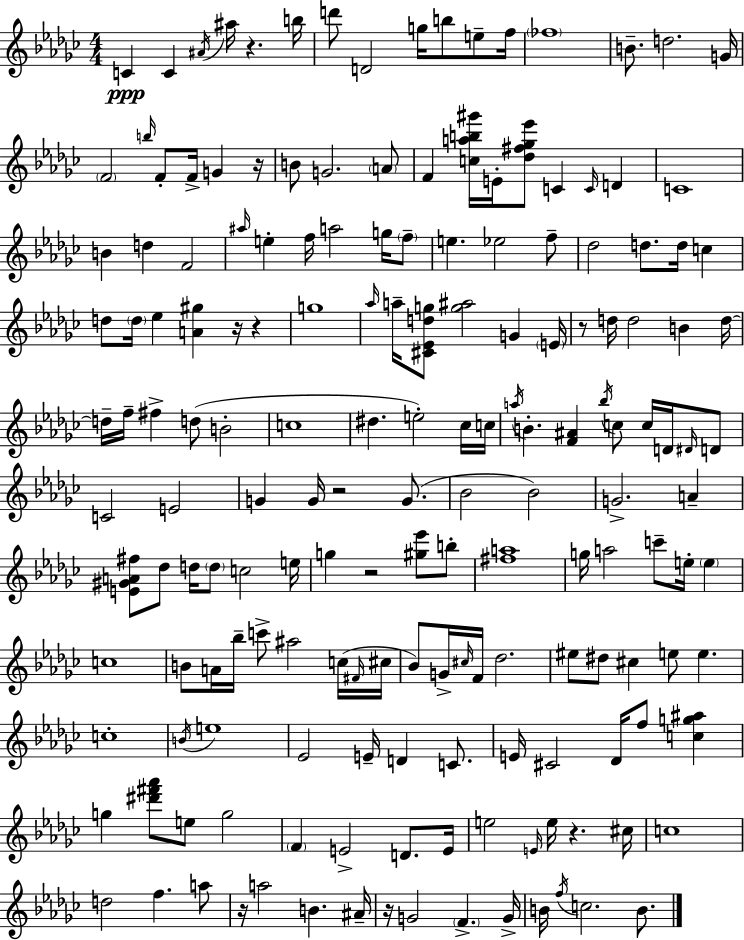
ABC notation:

X:1
T:
M:4/4
L:1/8
K:Ebm
!ppp!=C2 =C2 {/^A/2} ^a/2 z3 =b/2 | =d' =D4 =g/2 =b !tenuto!=e f/2 | _f8 | !tenuto!=B3/2 =d6 =G/2 |
F4 {=b/2} .F !accent!F/2 =G2 z/2 | =B =G6 =A | F2 [=c=a=b^g']/2 .=E/2 [d^f_g_e'] =C2 {=C/2} =D2 | =C8 |
=B2 =d2 F4 | {^a/2} .=e2 f/2 =a4 =g/2 !tenuto!f | =e3 _e4 !tenuto!f | d4 =d3/2 =d/2 =c2 |
=d =d/2 e2 [=A^g]2 z/2 z2 | =g8 | {a/2} !tenuto!=a/2 [^CE=d=g] [=g^a]4 =G2 =E/2 | z =d/2 =d4 =B2 =d/2- |
!tenuto!=d/2 !tenuto!f/2 !accent!^f2 (=d .=B4 | =c8 | ^d3 .=e4) c/2 =c/2 | {/=a/2} .=B3 [F^A]2 {/_b/2} =c =c/2 =D/2 {^D/2} =D |
=C4 =E4 | =G2 =G/2 z4 (=G3/2 | B4 B4) | !accent!=G6 !tenuto!=A2 |
[=E^G=A^f] d =d/2 =d =c4 =e/2 | =g2 z4 [^ge'] .=b | [^f=a]8 | =g/2 =a4 !tenuto!=c' .=e/2 =e2 |
=c8 | =B =A/2 !tenuto!_b/2 !accent!=c' ^a4 (=c/2 {^F/2} ^c/2 | B) !accent!=G/2 {^c/2} F/2 d6 | ^e ^d ^c2 =e =e3 |
.=c8 | {/=B/2} =e8 | E4 !tenuto!=E/2 =D2 =C3/2 | =E/2 ^C4 D/2 f [=c=g^a]2 |
=g2 [^d'^f'a'] =e =g4 | F2 !accent!=E4 =D3/2 =E/2 | =e4 {=E/2} =e/2 z3 ^c/2 | =c8 |
=d4 f3 =a | z/2 =a4 =B3 !tenuto!^A/2 | z/2 =G4 !accent!F3 !accent!=G/2 | =B/2 {/f/2} =c6 =B3/2 |]